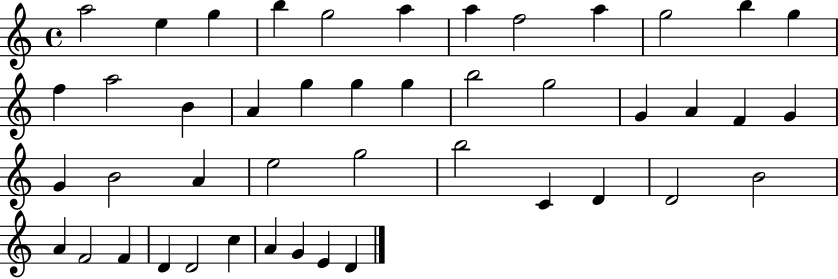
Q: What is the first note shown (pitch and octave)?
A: A5